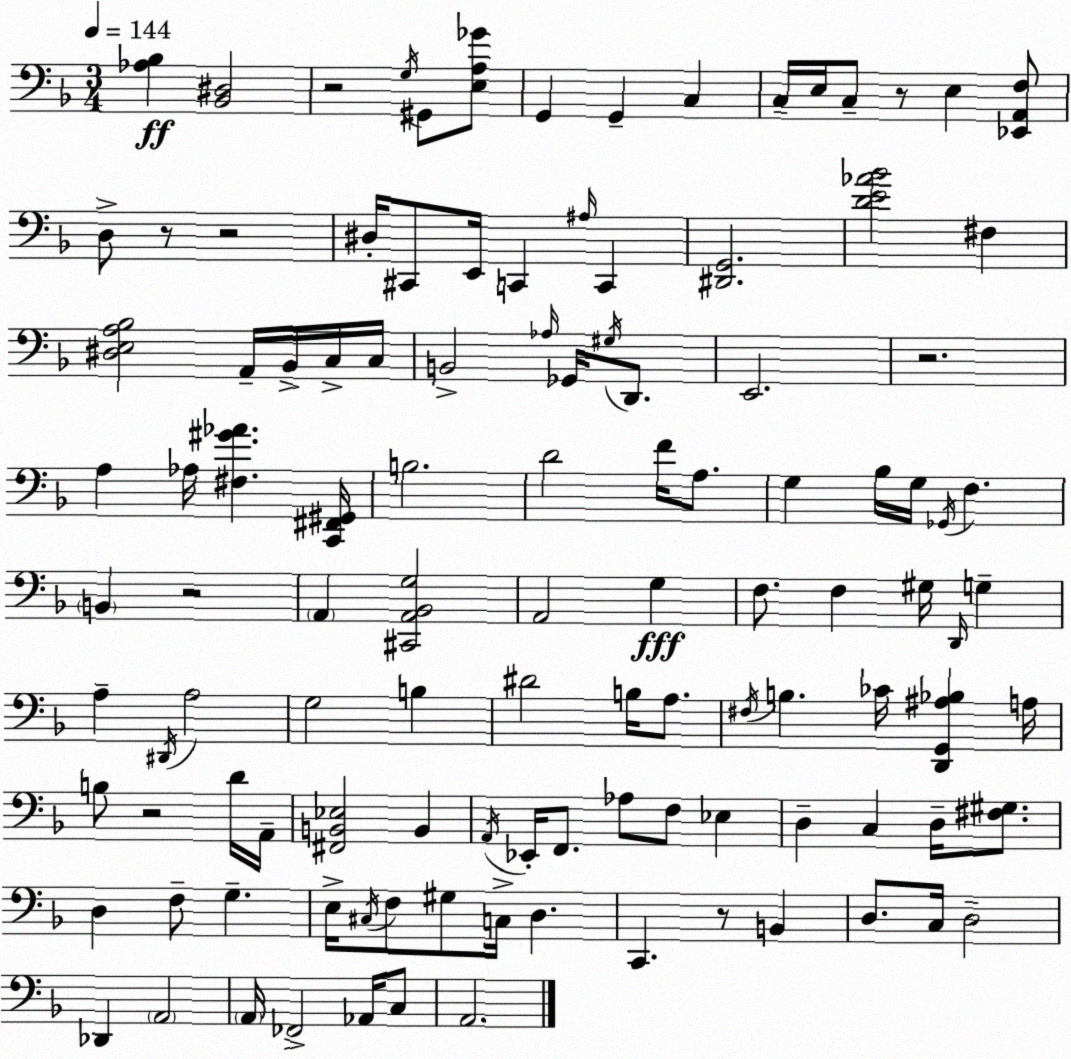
X:1
T:
M:3/4
L:1/8
Q:1/4=144
K:F clef=bass
!ff![_A,B,]2 [B,,^D,]4 | z4 {/G,/2} ^G,, [E,A,_G] | G,,2 !tenuto!G,,2 C,2 | !tenuto!C,/2 E,/2 !tenuto!C, z E,2 [_E,,A,,F,] |
!accent!D, z z4 | .^D,/2 ^C,, E,,/2 =C,,2 {^A,/2} =C,,2 | [^D,,G,,]6 | [DE_AB]4 ^F,2 |
[^D,E,A,B,]4 !tenuto!A,,/2 !accent!B,,/2 !accent!C,/2 C,/2 | !accent!=B,,4 {_A,/2} _G,,/2 {/^G,/2} D,,3/2 | E,,6 | z6 |
A,2 _A,/2 [^F,^G_A]3 [C,,^F,,^G,,]/2 | =B,6 | D4 F/2 A,3/2 | G,2 B,/2 G,/2 {/_G,,/2} F,3 |
=B,,2 z4 | A,,2 [^C,,A,,B,,G,]4 | A,,4 !fff!G,2 | F,3/2 F,2 ^G,/2 {D,,/2} !tenuto!=G,2 |
!tenuto!A,2 {/^D,,/2} A,4 | G,4 =B,2 | ^D4 =B,/2 A,3/2 | {/^F,/2} =B,3 _C/2 [D,,G,,^A,_B,]2 =A,/2 |
=B, z4 D/2 !tenuto!A,,/2 | [^F,,=B,,_E,]4 =B,,2 | {/A,,/2} ._E,,/2 F,,3/2 _A, F, _E,2 | !tenuto!D,2 C,2 !tenuto!D,/2 [^F,^G,]3/2 |
D,2 !tenuto!F, !tenuto!G,3 | !accent!E,/2 {/^C,/2} F, ^G, !accent!=C,/2 D,3 | C,,3 z =B,,2 | D,3/2 C,/2 !tenuto!D,4 |
_D,,2 A,,4 | A,,/2 !accent!_F,,4 _A,,/2 C, | A,,6 |]